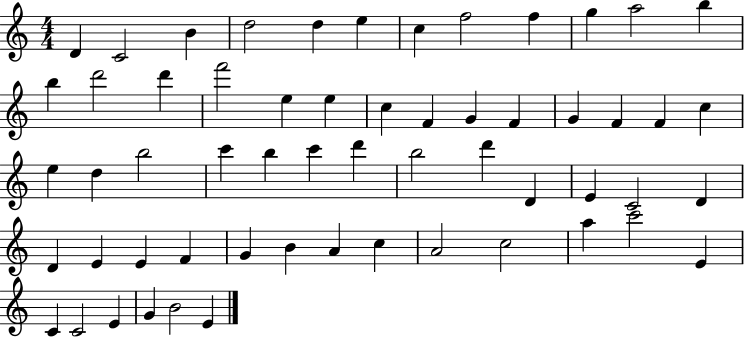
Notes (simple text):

D4/q C4/h B4/q D5/h D5/q E5/q C5/q F5/h F5/q G5/q A5/h B5/q B5/q D6/h D6/q F6/h E5/q E5/q C5/q F4/q G4/q F4/q G4/q F4/q F4/q C5/q E5/q D5/q B5/h C6/q B5/q C6/q D6/q B5/h D6/q D4/q E4/q C4/h D4/q D4/q E4/q E4/q F4/q G4/q B4/q A4/q C5/q A4/h C5/h A5/q C6/h E4/q C4/q C4/h E4/q G4/q B4/h E4/q